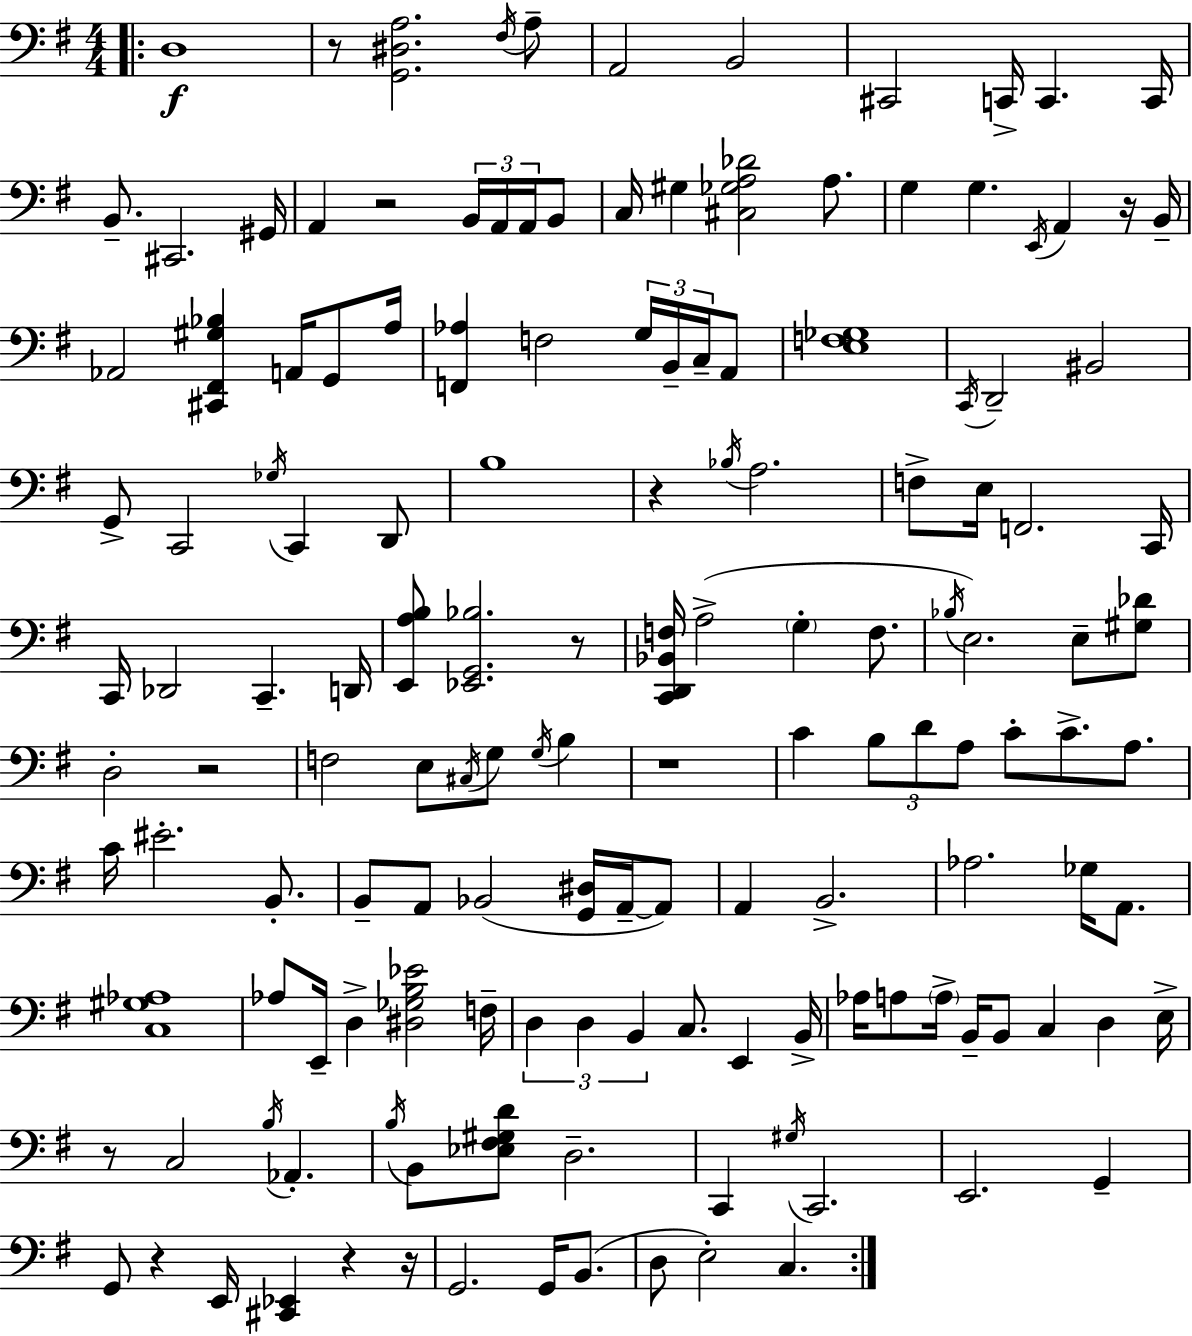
X:1
T:
M:4/4
L:1/8
K:G clef=bass
|: !f!D,8 | z [G,,^D,A,]6 {/F,/2} !tenuto!A, | A,,4 B,,4 | ^C,,4 !accent!=C,,/2 =C,,3 =C,,/2 |
!tenuto!B,,3/2 ^C,,6 ^G,,/2 | A,,2 z4 (3B,,/2 A,,/2 A,,/2 B,, | C,/2 ^G,2 [^C,_G,A,_D]4 A,3/2 | G,2 G,3 {/E,,/2} A,,2 z/2 !tenuto!B,,/2 |
_A,,4 [^C,,F,,^G,_B,]2 =A,,/2 =G,, =A,/2 | [=F,,_A,]2 =F,4 (3G,/2 !tenuto!B,,/2 !tenuto!C,/2 =A,, | [E,=F,_G,]8 | {/C,,/2} !tenuto!D,,4 ^B,,4 |
!accent!G,, C,,4 {/_G,/2} C,,2 D,, | B,8 | z2 {/_B,/2} A,6 | !accent!=F, E,/2 =F,,6 C,,/2 |
C,,/2 _D,,4 !tenuto!C,,3 =D,,/2 | [E,,A,B,] [_E,,G,,_B,]6 z | [C,,D,,_B,,=F,]/2 (!accent!A,4 .G,2 =F,3/2 | {/_B,/2} E,6) !tenuto!E, [^G,_D] |
.D,4 z4 | =F,4 E, {/^C,/2} G, {/G,/2} B,2 | z8 | C2 (3B, D A, .C !accent!C3/2 A,3/2 |
C/2 .^E6 .B,,3/2 | !tenuto!B,, A,, (_B,,4 [G,,^D,]/2 !tenuto!A,,/2- A,,) | A,,2 !accent!B,,6 | _A,6 _G,/2 =A,,3/2 |
[C,^G,_A,]8 | _A, !tenuto!E,,/2 !accent!D,2 [^D,_G,B,_E]4 !tenuto!=F,/2 | (3D,2 D,2 B,,2 C,3/2 E,,2 !accent!B,,/2 | _A,/2 =A, !accent!=A,/2 !tenuto!B,,/2 B,, C,2 D,2 !accent!E,/2 |
z C,4 {/B,/2} ._A,,3 | {/B,/2} B,, [_E,F,^G,D] !tenuto!D,6 | C,,2 {/^G,/2} C,,6 | E,,6 !tenuto!G,,2 |
G,, z2 E,,/2 [^C,,_E,,]2 z2 z/2 | G,,6 G,,/2 (B,,3/2 | D, .E,4) C,3 :|